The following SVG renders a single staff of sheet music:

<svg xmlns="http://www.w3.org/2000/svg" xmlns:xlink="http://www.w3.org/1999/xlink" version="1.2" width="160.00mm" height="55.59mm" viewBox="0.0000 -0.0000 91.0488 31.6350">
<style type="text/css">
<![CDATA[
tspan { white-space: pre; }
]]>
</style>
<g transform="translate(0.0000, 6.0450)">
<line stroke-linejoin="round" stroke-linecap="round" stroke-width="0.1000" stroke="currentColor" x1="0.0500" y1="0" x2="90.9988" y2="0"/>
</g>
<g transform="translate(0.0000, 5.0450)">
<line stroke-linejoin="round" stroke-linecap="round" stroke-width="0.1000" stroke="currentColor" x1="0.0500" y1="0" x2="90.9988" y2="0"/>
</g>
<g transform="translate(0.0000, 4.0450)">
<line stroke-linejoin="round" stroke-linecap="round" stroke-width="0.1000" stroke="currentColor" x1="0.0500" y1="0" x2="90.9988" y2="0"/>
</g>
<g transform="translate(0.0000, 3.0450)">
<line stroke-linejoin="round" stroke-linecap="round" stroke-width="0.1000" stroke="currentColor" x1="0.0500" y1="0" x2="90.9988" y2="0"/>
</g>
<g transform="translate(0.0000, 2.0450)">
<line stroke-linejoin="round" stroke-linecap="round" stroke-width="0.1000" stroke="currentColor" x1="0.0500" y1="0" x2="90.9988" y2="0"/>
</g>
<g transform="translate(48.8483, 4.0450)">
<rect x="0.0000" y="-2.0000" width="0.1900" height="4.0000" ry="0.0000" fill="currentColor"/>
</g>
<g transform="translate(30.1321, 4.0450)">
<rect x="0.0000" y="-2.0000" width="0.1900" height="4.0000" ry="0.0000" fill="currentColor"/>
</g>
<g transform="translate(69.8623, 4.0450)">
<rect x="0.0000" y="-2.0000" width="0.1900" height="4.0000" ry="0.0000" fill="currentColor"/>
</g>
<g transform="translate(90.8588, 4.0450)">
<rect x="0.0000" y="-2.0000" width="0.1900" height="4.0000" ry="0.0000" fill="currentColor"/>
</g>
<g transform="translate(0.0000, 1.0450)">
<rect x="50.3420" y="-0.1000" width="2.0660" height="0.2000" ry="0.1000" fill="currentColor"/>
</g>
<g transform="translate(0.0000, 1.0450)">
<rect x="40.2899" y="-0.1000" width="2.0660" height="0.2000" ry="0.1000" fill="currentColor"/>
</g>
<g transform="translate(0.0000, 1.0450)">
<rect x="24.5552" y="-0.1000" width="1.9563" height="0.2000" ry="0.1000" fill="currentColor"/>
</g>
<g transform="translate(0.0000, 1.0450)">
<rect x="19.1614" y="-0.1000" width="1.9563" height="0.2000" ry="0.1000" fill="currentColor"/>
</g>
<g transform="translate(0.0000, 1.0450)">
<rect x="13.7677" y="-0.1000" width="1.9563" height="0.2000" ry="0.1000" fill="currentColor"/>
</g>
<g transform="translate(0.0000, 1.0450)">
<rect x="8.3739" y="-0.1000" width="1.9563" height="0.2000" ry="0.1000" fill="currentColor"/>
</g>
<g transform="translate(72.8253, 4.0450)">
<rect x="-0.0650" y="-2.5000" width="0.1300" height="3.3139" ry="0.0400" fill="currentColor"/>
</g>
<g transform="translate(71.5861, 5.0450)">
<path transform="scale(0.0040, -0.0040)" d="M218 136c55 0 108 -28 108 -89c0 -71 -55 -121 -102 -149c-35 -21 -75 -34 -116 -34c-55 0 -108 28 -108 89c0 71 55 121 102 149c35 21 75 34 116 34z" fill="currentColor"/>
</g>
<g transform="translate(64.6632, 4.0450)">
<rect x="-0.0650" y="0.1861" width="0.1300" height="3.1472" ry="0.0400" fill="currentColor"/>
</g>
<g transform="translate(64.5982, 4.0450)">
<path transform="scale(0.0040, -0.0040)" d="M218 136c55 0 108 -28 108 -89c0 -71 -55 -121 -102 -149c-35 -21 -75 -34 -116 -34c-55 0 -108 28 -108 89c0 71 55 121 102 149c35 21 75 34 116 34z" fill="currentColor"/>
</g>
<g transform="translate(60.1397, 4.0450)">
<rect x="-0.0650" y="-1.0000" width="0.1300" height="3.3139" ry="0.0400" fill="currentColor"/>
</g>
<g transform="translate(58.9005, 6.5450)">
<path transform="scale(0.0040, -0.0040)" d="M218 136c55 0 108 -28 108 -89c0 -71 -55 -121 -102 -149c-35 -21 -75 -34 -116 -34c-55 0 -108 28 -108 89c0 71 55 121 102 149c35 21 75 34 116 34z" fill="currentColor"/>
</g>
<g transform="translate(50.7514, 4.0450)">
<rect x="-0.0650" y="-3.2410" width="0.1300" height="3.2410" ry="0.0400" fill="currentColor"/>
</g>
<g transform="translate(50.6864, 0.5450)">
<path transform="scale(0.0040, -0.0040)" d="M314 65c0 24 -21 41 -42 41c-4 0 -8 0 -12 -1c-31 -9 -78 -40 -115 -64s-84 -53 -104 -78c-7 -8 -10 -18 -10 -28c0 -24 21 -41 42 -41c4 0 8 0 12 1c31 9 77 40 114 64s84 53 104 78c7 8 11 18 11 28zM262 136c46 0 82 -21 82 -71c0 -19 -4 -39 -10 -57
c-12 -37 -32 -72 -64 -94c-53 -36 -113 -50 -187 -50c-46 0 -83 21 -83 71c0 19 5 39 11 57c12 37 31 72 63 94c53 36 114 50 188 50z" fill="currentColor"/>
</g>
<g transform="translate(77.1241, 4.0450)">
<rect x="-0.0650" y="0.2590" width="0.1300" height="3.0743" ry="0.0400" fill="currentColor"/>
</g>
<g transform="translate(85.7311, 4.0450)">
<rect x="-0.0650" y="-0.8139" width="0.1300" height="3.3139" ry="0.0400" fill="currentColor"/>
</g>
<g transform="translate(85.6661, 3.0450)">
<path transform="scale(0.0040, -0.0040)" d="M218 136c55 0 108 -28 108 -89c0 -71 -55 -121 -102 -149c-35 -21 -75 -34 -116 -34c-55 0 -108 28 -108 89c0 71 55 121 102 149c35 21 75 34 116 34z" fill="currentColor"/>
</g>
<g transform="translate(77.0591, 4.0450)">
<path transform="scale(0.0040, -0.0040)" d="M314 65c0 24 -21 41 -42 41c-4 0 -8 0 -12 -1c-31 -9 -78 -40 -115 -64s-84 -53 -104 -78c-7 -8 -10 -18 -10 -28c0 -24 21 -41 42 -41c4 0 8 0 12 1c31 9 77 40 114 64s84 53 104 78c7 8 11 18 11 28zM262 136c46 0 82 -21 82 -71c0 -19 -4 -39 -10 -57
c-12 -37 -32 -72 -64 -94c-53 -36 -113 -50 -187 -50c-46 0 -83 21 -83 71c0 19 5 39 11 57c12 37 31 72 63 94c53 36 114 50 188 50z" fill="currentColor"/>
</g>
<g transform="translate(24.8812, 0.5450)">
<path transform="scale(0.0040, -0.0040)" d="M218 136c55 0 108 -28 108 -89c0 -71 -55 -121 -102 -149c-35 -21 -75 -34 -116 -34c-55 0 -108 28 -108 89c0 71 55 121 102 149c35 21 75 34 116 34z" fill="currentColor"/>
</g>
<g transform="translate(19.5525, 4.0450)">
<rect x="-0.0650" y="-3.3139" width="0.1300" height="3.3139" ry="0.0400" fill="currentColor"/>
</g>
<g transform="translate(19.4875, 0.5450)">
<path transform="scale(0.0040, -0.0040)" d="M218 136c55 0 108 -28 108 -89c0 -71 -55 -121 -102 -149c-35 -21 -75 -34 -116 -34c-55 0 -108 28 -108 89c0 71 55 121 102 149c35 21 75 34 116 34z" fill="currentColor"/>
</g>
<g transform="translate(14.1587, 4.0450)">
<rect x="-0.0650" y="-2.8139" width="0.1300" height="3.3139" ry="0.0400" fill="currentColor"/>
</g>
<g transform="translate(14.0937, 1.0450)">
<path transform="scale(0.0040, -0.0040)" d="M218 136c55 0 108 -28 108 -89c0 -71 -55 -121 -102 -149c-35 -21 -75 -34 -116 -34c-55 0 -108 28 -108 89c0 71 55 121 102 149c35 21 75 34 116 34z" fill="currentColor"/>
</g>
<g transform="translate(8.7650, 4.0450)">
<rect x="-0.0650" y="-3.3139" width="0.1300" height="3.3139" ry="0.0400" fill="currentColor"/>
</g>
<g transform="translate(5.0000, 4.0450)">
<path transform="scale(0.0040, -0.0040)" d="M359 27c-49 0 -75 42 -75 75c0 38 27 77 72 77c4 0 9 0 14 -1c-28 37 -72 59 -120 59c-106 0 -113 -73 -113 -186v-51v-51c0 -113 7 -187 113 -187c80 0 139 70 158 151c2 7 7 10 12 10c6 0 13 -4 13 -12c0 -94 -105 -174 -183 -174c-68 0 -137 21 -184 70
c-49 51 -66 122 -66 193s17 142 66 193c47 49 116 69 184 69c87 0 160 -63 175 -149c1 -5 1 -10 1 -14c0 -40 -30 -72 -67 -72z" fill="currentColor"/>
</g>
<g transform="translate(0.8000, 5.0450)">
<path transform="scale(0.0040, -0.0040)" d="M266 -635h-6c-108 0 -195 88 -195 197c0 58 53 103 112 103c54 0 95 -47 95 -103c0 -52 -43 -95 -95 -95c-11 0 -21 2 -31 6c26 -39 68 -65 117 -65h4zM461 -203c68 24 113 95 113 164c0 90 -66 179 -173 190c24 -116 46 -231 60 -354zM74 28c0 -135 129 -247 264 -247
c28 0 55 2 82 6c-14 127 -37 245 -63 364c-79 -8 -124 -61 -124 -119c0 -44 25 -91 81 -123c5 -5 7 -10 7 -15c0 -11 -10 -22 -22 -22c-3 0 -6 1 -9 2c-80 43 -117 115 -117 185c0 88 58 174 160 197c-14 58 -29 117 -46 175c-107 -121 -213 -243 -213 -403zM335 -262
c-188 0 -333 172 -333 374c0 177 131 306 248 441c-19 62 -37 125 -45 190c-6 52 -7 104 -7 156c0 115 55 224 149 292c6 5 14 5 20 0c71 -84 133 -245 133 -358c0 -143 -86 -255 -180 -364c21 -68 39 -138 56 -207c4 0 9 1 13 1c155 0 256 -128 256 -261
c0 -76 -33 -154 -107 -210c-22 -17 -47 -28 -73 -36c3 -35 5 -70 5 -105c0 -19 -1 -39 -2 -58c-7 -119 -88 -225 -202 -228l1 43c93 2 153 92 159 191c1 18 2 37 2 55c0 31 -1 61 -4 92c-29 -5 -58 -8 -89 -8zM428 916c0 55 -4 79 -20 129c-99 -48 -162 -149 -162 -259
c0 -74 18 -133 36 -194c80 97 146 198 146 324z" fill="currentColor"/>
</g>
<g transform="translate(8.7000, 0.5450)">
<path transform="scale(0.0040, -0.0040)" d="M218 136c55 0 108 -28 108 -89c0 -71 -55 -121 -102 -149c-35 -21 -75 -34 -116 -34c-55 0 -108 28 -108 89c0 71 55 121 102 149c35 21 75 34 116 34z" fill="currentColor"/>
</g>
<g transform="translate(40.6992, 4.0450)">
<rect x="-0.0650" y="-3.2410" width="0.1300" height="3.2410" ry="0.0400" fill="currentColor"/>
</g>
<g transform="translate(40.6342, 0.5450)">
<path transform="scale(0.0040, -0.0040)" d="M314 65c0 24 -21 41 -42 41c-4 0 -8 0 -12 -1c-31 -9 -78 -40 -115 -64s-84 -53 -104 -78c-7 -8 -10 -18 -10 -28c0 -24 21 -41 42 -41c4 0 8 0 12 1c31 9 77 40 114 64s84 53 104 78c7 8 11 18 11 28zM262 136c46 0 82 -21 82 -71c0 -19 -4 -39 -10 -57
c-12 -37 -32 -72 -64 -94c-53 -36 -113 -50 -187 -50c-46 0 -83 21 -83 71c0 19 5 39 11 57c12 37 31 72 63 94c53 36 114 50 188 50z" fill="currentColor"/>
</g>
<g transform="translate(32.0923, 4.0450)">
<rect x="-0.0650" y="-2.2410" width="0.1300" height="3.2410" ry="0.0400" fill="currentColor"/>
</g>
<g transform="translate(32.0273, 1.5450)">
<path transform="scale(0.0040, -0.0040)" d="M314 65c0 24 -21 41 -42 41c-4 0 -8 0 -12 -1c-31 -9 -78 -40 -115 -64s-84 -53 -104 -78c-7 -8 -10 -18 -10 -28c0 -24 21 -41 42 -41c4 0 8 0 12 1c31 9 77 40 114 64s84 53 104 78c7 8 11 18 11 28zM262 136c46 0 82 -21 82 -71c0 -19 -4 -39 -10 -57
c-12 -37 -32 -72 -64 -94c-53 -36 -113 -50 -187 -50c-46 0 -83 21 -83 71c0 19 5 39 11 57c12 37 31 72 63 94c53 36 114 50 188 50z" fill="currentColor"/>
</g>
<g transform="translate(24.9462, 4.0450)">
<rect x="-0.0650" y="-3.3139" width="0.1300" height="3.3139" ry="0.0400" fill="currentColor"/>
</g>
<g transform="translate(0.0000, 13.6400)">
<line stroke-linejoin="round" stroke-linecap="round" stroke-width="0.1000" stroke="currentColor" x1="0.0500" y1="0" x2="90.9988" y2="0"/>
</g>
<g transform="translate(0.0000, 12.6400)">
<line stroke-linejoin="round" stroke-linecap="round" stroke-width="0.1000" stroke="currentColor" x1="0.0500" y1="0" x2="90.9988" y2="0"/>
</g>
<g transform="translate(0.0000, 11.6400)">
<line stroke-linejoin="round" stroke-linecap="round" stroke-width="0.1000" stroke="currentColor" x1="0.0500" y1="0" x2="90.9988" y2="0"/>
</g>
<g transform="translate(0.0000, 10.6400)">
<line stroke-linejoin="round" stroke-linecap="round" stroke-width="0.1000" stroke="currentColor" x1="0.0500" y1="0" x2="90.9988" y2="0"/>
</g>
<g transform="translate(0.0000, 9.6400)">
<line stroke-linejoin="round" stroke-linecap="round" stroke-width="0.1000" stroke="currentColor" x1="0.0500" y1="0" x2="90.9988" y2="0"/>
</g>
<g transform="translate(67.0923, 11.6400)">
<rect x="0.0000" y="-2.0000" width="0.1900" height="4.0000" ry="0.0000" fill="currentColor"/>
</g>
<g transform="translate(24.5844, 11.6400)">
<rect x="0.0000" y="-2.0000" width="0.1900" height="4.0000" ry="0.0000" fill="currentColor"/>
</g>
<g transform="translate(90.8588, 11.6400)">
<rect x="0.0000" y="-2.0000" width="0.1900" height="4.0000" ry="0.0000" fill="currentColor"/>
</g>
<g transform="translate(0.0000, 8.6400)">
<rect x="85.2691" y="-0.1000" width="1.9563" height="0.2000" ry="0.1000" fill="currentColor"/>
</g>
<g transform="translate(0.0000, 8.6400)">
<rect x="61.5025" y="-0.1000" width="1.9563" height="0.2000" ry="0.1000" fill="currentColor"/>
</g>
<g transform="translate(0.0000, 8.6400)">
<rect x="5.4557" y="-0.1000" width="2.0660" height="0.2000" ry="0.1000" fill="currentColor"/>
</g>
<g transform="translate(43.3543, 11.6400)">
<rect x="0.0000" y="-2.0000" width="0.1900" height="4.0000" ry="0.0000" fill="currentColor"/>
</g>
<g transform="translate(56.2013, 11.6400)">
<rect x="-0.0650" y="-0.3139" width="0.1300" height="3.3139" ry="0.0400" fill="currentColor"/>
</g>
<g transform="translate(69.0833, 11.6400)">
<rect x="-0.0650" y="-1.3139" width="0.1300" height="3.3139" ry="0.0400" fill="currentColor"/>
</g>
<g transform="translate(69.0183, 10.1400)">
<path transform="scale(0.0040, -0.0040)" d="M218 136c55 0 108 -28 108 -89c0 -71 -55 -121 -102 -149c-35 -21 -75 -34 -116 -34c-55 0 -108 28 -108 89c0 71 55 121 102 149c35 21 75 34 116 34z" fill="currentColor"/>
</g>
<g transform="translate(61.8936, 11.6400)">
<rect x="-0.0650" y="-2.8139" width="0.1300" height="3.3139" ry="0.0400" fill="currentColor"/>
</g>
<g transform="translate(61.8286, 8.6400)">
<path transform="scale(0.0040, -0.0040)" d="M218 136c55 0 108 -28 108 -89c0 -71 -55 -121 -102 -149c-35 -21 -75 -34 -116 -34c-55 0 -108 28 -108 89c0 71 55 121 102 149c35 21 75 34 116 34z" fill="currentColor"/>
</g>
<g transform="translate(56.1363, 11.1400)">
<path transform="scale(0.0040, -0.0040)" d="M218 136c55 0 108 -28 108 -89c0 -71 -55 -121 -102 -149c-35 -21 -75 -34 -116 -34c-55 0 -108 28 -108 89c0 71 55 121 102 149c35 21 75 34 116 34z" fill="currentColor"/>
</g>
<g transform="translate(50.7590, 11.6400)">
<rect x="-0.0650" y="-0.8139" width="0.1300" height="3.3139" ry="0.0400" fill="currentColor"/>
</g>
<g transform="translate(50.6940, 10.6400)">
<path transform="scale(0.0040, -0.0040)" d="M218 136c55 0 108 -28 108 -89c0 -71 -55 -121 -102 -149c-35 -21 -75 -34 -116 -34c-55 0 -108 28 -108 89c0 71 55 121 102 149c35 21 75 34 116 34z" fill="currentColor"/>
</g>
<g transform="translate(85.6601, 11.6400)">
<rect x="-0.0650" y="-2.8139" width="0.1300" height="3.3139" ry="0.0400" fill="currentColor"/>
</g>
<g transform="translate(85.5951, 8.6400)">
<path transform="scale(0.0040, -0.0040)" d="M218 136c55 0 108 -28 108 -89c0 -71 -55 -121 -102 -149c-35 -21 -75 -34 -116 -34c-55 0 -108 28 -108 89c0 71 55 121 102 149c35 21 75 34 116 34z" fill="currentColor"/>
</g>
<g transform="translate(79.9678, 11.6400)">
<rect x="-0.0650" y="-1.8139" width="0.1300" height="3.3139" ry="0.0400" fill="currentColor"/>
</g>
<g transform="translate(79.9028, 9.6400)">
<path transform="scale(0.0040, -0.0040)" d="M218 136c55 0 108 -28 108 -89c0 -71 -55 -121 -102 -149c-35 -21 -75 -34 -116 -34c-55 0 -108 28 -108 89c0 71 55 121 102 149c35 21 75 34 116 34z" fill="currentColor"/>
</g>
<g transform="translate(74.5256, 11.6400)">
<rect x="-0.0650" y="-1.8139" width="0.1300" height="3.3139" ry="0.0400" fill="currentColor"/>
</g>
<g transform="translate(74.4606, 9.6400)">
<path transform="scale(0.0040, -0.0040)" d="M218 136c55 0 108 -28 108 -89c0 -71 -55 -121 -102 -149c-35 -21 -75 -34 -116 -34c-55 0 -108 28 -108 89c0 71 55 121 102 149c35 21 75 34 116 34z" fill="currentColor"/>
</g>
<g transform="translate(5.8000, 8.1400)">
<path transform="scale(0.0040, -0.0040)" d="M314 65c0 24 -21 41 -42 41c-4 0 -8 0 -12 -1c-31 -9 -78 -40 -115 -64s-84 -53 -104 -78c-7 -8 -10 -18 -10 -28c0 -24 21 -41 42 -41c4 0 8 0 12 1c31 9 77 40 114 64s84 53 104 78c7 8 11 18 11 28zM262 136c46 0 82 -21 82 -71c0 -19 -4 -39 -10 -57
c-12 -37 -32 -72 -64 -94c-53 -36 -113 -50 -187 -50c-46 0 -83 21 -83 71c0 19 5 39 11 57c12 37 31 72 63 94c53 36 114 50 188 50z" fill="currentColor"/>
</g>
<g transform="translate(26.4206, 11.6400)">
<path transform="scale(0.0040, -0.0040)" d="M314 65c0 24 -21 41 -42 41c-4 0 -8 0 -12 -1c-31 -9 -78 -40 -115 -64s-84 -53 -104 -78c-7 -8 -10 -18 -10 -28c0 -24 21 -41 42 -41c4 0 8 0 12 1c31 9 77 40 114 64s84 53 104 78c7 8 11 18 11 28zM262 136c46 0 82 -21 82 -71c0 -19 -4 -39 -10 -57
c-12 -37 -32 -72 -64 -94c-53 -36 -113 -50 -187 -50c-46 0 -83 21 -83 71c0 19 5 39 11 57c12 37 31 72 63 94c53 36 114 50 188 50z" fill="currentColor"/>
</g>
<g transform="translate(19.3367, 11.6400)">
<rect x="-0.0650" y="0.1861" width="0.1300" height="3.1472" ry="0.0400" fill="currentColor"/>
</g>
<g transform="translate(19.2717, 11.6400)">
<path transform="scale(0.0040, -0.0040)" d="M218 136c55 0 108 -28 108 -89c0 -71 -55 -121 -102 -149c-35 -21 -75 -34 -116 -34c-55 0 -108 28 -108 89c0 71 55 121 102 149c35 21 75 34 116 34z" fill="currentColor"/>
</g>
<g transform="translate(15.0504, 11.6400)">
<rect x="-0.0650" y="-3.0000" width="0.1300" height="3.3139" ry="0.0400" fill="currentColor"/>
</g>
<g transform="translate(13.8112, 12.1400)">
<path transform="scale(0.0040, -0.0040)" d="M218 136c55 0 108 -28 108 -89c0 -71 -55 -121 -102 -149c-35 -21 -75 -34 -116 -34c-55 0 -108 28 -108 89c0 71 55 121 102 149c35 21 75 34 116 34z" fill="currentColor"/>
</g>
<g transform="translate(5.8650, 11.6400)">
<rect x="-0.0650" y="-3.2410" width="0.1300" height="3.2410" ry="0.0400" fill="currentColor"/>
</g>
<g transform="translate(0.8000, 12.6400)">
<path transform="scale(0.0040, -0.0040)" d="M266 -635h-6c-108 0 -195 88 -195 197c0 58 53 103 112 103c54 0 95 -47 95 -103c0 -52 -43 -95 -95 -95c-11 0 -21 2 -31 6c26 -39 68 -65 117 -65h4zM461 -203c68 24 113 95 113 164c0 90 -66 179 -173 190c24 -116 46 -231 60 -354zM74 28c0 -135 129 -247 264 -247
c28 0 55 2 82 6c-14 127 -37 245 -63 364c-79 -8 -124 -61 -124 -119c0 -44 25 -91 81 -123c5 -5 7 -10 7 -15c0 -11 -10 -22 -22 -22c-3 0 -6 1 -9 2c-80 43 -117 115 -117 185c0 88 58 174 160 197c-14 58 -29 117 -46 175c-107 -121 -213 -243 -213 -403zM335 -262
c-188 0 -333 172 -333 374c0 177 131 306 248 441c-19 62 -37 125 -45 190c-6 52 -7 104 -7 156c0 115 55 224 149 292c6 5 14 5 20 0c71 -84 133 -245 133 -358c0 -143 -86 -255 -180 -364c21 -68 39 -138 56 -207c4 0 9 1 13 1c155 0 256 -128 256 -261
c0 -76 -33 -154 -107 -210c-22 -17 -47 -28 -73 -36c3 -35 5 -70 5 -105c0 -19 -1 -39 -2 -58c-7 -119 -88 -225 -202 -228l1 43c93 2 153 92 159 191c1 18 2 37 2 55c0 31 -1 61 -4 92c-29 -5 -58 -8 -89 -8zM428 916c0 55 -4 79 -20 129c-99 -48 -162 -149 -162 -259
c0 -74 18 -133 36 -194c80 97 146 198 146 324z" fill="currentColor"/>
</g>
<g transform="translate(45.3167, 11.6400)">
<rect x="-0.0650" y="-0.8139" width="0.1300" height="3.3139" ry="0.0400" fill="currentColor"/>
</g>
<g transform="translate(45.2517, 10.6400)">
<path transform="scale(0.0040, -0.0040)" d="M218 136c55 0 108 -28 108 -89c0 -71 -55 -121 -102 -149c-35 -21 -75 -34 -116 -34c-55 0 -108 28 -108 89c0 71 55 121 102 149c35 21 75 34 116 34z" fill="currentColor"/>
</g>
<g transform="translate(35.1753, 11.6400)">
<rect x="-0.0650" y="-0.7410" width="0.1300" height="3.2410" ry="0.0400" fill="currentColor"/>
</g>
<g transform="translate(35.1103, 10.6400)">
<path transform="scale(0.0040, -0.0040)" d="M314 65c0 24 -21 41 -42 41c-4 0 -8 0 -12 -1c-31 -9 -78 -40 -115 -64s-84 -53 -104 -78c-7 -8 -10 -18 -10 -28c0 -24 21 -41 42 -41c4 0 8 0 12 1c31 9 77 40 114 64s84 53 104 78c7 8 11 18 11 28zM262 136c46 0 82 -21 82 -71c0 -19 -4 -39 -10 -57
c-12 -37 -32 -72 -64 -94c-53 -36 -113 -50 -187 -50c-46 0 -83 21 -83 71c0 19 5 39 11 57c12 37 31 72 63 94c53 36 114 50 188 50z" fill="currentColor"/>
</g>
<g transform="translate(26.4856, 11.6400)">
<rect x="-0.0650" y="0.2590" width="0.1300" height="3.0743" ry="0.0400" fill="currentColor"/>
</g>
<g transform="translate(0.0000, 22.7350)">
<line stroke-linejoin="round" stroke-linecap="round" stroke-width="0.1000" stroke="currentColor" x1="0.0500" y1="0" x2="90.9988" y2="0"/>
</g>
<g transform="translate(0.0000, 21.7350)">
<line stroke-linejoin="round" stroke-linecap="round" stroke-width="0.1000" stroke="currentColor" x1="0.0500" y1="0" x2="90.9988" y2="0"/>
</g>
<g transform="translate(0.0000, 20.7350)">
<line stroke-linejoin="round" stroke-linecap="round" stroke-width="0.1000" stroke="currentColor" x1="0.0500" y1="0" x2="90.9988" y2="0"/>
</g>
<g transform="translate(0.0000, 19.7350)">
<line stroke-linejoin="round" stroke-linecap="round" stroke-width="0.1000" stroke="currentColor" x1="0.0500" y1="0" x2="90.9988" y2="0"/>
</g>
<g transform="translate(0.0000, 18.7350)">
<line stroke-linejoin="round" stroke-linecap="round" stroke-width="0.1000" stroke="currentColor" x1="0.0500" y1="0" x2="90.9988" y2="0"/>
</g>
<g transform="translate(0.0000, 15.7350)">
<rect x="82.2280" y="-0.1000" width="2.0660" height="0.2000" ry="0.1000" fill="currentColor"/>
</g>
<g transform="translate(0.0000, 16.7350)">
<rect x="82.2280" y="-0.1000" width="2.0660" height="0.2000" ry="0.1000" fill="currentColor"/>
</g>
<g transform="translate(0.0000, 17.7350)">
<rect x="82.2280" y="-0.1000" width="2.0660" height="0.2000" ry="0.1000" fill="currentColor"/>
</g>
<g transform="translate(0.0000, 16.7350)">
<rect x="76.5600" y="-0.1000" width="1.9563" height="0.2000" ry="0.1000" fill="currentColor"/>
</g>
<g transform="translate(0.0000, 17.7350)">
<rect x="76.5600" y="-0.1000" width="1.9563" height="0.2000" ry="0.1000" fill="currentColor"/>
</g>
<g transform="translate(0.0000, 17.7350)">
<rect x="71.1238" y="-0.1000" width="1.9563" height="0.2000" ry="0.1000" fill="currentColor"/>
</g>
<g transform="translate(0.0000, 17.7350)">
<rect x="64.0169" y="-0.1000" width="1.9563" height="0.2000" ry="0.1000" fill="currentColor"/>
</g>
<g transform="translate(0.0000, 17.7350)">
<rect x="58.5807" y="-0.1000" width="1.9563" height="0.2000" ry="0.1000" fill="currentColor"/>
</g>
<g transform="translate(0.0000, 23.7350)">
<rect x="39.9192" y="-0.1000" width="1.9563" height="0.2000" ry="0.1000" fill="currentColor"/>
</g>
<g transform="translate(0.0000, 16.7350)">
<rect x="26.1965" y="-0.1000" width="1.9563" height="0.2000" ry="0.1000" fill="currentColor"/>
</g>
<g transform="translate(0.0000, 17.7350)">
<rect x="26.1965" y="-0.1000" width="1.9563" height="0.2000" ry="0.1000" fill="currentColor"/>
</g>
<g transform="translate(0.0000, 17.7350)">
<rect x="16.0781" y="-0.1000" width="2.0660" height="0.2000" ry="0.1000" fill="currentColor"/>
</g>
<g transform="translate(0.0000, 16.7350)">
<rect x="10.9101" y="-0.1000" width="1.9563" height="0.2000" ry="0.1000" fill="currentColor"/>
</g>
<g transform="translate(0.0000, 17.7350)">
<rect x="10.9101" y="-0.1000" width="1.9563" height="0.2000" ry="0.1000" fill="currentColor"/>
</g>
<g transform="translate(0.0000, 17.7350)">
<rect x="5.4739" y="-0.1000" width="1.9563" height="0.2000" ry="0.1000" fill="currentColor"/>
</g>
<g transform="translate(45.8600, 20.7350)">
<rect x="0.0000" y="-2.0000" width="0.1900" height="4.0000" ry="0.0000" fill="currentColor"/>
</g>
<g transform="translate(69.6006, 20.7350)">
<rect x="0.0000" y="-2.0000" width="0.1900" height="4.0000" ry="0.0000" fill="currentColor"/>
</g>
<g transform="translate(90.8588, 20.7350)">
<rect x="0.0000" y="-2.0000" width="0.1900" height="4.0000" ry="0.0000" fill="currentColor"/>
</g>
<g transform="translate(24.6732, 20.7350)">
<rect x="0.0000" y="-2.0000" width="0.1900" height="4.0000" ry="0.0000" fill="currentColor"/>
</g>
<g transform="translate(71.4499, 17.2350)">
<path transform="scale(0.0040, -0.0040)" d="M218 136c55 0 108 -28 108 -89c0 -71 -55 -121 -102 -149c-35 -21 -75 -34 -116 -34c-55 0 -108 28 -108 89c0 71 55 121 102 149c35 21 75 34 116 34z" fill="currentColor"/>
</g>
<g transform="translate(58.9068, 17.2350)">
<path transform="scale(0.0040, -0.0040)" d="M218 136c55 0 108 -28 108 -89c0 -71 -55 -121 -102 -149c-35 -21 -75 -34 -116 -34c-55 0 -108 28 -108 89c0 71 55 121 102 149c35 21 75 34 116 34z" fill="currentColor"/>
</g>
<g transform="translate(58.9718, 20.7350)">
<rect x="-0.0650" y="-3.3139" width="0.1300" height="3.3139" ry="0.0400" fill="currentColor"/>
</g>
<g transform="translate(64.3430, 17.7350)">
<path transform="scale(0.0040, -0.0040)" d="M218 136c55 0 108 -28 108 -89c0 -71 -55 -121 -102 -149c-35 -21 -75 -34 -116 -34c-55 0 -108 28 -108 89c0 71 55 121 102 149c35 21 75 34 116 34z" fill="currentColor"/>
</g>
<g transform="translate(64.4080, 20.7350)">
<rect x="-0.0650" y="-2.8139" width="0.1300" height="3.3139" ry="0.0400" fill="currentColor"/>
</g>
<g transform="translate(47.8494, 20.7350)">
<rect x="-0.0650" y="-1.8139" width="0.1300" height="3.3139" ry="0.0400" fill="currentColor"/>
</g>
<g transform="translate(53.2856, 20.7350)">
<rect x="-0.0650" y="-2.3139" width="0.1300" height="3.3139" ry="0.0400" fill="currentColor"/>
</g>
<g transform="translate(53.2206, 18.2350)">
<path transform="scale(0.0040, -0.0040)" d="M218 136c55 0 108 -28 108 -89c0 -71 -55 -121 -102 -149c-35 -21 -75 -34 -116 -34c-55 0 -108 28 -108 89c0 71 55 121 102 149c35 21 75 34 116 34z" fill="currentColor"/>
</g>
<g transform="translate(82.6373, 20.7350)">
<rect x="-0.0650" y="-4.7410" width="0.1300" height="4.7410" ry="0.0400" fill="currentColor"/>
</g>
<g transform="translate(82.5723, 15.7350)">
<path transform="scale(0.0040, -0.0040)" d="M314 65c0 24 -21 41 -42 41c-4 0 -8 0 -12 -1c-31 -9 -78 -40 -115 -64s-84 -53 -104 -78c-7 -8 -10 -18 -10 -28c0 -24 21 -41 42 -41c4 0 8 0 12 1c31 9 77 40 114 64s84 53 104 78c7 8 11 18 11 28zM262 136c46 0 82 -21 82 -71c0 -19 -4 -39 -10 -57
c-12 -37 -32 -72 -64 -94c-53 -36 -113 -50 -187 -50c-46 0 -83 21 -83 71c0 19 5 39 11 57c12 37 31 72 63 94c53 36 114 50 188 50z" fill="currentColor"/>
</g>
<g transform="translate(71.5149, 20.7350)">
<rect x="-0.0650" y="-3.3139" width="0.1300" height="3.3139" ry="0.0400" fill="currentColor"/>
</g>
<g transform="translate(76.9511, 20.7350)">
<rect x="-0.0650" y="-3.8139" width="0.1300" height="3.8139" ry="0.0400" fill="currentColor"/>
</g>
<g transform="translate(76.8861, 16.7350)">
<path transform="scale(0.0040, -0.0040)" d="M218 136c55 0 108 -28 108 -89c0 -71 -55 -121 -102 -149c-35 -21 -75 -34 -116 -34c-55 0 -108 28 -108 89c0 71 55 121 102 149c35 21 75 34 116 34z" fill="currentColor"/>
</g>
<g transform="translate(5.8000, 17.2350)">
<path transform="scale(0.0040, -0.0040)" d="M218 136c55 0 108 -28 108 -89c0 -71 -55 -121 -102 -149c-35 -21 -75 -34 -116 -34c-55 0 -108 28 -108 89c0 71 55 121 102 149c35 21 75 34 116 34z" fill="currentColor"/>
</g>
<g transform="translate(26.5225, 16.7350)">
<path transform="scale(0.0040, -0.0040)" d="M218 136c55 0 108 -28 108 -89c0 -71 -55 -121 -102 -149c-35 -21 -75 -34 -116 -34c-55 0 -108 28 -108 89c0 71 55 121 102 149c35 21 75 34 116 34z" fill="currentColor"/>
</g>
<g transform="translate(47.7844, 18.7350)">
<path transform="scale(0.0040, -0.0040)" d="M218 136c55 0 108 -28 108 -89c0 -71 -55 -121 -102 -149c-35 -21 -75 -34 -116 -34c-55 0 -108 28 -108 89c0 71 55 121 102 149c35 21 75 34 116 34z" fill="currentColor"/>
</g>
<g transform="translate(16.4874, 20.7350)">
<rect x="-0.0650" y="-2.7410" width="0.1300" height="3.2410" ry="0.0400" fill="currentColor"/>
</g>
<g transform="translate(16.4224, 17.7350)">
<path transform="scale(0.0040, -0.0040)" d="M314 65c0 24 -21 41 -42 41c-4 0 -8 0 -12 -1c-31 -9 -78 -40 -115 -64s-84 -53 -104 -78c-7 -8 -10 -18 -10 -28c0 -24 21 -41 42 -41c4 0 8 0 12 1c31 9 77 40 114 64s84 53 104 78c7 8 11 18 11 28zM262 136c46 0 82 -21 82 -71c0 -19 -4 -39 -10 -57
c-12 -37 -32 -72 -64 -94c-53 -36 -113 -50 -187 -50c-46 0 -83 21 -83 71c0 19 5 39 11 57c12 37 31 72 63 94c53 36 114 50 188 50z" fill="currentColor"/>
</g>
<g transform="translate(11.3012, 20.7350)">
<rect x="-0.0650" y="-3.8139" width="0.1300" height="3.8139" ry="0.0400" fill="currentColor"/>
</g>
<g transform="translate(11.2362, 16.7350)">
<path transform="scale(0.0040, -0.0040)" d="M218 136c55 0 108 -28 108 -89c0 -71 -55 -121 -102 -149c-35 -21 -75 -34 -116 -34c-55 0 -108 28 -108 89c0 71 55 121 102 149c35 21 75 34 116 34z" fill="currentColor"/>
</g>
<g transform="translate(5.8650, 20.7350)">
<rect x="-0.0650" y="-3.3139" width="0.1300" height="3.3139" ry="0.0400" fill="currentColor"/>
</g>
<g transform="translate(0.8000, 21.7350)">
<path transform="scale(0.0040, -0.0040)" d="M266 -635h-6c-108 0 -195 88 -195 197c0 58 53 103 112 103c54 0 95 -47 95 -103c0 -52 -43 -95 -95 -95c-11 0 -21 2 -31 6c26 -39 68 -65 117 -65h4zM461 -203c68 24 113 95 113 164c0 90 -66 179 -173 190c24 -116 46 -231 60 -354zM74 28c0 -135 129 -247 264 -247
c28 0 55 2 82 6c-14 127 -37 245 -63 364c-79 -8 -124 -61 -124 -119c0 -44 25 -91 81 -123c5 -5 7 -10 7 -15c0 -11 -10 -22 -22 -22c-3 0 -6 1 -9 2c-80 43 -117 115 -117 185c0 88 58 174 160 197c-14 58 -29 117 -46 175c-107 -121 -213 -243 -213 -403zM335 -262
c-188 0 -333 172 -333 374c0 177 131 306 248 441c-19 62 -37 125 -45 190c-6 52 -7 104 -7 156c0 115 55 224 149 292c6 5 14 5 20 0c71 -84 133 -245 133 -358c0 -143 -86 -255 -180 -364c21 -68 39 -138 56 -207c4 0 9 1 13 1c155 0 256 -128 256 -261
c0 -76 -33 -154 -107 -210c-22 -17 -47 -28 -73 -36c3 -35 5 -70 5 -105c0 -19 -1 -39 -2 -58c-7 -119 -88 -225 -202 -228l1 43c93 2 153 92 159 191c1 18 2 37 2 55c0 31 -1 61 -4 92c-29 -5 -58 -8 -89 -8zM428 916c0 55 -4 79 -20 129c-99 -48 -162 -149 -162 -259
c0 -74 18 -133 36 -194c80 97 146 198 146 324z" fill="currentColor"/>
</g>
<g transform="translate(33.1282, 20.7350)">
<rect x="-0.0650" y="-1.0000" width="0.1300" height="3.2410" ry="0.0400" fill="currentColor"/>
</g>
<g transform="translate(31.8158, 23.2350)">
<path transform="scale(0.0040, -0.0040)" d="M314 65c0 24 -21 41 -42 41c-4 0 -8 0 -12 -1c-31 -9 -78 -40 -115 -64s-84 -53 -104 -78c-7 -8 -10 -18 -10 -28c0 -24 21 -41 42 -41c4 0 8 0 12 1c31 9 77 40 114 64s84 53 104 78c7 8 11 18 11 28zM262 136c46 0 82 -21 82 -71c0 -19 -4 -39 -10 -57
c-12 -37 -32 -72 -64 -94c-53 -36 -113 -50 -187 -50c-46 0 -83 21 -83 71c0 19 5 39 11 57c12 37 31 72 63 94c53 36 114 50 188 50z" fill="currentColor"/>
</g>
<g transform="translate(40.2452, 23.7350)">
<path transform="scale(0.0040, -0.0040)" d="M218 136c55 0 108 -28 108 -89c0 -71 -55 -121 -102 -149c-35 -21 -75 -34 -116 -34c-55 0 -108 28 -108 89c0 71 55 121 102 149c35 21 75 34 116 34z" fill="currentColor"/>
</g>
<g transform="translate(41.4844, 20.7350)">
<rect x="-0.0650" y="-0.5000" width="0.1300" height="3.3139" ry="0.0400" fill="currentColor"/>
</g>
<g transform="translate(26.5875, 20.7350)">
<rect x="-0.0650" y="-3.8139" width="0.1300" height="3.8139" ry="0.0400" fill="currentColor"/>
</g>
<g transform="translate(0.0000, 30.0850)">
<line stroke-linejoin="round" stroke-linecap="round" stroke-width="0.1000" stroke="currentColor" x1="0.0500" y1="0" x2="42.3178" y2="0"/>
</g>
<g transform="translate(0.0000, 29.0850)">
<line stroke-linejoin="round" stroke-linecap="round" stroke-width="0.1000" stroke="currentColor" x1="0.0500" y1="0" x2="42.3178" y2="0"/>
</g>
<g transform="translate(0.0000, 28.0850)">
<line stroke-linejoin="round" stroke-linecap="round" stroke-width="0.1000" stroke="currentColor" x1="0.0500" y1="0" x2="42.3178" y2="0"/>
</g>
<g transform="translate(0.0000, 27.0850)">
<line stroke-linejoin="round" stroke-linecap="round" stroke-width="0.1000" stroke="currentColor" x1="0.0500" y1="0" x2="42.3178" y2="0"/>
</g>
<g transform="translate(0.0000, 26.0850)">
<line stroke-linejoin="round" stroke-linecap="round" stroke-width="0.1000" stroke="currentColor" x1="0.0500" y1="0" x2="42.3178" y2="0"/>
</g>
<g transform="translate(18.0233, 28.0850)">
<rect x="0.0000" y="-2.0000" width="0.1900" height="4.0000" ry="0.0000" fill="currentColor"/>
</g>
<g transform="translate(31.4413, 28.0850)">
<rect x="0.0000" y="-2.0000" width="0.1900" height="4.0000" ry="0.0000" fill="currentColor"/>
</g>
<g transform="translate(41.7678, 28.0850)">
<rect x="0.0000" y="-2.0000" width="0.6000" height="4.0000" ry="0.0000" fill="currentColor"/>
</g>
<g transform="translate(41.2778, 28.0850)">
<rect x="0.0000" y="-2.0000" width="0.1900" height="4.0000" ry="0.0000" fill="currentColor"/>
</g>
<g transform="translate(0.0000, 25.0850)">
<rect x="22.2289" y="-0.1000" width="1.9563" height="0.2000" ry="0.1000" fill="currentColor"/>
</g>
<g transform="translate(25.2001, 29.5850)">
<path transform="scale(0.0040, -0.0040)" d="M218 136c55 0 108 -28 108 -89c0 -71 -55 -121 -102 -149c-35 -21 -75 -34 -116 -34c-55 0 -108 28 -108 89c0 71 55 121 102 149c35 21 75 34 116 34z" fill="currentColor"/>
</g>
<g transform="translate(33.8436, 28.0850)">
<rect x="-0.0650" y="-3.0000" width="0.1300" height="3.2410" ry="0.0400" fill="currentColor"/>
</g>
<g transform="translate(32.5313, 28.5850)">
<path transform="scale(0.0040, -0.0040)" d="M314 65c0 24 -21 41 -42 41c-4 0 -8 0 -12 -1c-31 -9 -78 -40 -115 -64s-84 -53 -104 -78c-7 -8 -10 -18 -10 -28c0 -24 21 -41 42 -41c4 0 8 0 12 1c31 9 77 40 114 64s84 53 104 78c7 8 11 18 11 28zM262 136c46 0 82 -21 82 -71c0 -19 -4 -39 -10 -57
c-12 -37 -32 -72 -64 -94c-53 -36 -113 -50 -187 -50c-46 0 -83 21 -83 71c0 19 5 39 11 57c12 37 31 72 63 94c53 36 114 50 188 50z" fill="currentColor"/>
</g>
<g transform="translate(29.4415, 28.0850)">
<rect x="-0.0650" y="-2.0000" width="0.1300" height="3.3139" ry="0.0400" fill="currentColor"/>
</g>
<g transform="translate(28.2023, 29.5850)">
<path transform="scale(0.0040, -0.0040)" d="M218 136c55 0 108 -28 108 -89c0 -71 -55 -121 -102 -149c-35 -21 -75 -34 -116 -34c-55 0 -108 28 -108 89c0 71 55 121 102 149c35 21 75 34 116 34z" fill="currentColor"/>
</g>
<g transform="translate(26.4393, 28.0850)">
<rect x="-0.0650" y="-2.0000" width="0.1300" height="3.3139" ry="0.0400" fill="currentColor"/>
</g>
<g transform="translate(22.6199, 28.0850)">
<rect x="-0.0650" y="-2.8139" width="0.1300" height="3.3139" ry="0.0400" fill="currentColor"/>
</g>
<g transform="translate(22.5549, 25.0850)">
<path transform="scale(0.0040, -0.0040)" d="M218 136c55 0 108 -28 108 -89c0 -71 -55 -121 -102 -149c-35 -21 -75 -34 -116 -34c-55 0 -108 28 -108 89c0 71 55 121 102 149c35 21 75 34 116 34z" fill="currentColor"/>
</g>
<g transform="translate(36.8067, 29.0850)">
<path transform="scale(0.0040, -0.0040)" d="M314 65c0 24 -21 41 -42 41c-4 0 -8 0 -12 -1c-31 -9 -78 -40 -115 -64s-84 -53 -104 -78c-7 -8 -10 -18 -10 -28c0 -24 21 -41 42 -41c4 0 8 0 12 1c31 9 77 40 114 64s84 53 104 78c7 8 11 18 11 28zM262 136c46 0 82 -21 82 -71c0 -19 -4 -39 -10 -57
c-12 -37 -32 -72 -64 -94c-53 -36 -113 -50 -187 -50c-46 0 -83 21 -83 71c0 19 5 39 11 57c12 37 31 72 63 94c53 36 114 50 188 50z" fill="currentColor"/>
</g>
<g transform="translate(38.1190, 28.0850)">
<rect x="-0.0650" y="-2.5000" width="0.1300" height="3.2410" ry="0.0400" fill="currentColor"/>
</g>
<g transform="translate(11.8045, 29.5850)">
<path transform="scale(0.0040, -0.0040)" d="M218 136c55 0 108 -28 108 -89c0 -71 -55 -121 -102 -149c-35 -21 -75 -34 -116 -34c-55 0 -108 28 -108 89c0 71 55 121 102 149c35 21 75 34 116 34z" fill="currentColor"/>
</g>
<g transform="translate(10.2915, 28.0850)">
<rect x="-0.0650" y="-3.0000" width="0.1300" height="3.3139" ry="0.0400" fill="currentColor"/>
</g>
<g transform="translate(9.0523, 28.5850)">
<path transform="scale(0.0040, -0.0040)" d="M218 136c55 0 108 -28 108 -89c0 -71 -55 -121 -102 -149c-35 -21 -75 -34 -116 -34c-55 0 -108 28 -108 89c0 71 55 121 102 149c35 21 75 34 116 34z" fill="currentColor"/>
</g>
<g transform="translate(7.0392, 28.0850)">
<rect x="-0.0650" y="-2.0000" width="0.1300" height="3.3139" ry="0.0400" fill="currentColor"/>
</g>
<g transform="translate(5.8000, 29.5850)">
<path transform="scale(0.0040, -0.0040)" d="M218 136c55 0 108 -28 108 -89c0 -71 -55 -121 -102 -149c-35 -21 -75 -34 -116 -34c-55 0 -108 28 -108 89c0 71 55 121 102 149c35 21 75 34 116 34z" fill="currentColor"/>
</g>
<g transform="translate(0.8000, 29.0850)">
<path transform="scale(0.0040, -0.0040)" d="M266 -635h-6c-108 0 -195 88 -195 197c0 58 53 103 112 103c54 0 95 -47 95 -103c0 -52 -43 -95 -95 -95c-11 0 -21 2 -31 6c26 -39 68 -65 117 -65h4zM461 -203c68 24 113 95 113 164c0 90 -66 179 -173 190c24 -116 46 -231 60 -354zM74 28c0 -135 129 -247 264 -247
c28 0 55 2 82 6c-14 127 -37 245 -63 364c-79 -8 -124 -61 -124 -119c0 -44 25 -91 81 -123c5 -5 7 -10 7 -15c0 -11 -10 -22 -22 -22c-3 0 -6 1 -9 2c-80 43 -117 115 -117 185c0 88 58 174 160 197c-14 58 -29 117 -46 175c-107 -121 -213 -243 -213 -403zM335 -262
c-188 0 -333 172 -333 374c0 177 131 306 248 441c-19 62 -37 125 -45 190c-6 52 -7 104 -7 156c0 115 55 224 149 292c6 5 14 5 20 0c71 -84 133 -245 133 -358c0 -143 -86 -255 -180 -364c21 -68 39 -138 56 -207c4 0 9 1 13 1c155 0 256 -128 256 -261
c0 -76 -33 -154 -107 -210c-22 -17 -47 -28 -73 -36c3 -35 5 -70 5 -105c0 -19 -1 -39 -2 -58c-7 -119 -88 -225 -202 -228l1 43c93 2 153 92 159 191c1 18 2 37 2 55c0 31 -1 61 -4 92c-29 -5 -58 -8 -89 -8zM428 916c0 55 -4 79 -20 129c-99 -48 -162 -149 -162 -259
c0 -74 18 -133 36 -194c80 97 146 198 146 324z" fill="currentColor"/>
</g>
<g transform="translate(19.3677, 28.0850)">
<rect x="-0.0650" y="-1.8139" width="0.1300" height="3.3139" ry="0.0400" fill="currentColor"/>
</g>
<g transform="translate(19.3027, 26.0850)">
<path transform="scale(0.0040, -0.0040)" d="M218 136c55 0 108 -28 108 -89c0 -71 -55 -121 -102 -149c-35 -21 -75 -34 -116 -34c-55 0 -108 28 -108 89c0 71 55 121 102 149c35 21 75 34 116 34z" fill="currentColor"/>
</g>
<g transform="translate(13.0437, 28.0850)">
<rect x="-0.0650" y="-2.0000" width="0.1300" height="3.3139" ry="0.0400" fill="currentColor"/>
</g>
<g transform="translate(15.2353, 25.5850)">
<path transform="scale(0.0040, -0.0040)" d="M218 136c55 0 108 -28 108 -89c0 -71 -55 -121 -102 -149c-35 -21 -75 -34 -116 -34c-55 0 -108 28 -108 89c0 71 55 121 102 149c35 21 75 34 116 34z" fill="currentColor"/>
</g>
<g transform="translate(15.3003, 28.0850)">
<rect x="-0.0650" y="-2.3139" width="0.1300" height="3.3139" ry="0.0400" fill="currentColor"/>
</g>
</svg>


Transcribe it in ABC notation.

X:1
T:
M:C
L:1/8
K:C
b2 a2 b2 b2 | g4 b4 | b4 D2 B2 | G2 B4 d2 |
b4 A2 B2 | B4 d4 | d2 d2 c2 a2 | e2 f2 f2 a2 |
b2 c'2 a4 | c'2 D4 C2 | f2 g2 b2 a2 | b2 c'2 e'4 |
F2 A2 F2 g2 | f2 a2 F2 F2 | A4 G4 |]